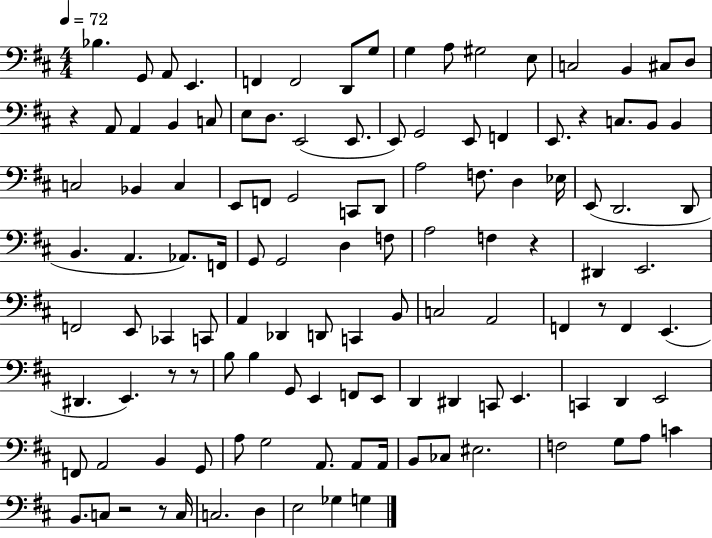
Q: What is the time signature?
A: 4/4